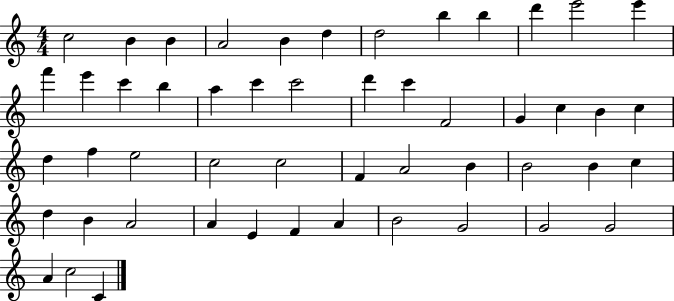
X:1
T:
M:4/4
L:1/8
K:C
c4 B2 B2 | A4 B2 d2 | d4 b2 b2 | d'2 e'4 e'2 |
f'2 e'2 c'2 b2 | a2 c'2 c'4 | d'2 c'2 F4 | G2 c2 B2 c2 |
d2 f2 e4 | c4 c4 | F2 A4 B2 | B4 B2 c2 |
d2 B2 A4 | A2 E2 F2 A2 | B4 G4 | G4 G4 |
A2 c4 C2 |]